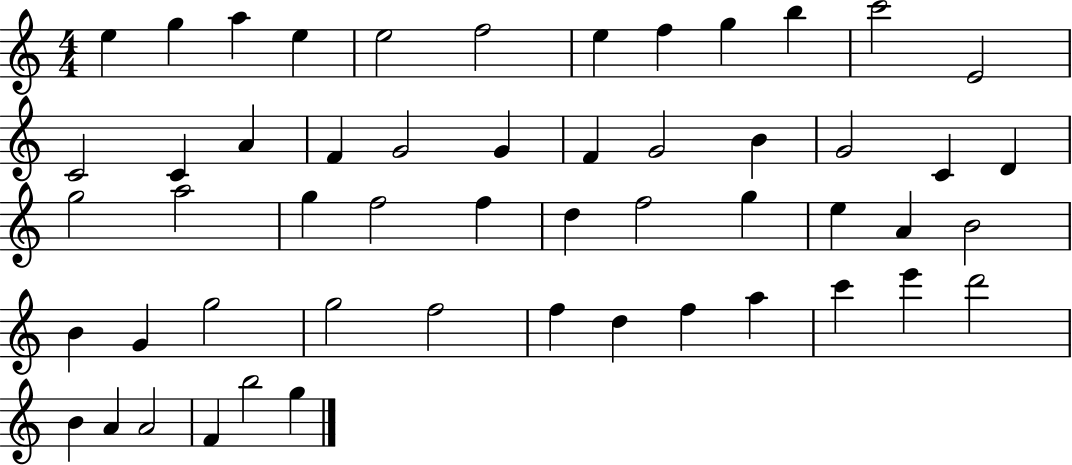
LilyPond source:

{
  \clef treble
  \numericTimeSignature
  \time 4/4
  \key c \major
  e''4 g''4 a''4 e''4 | e''2 f''2 | e''4 f''4 g''4 b''4 | c'''2 e'2 | \break c'2 c'4 a'4 | f'4 g'2 g'4 | f'4 g'2 b'4 | g'2 c'4 d'4 | \break g''2 a''2 | g''4 f''2 f''4 | d''4 f''2 g''4 | e''4 a'4 b'2 | \break b'4 g'4 g''2 | g''2 f''2 | f''4 d''4 f''4 a''4 | c'''4 e'''4 d'''2 | \break b'4 a'4 a'2 | f'4 b''2 g''4 | \bar "|."
}